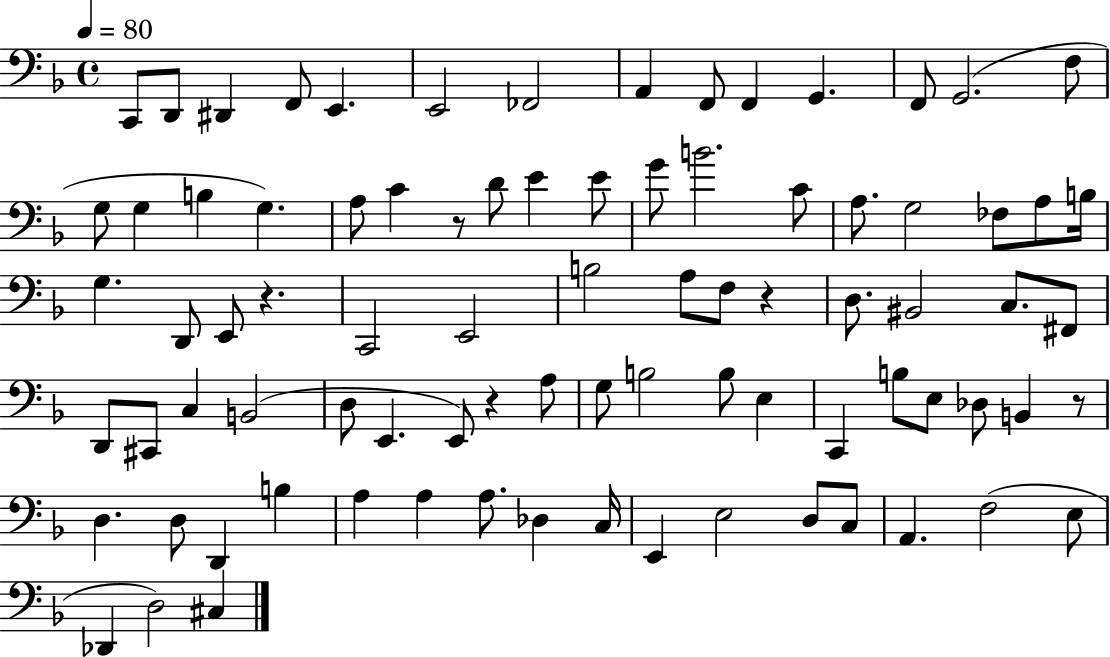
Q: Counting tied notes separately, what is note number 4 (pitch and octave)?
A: F2